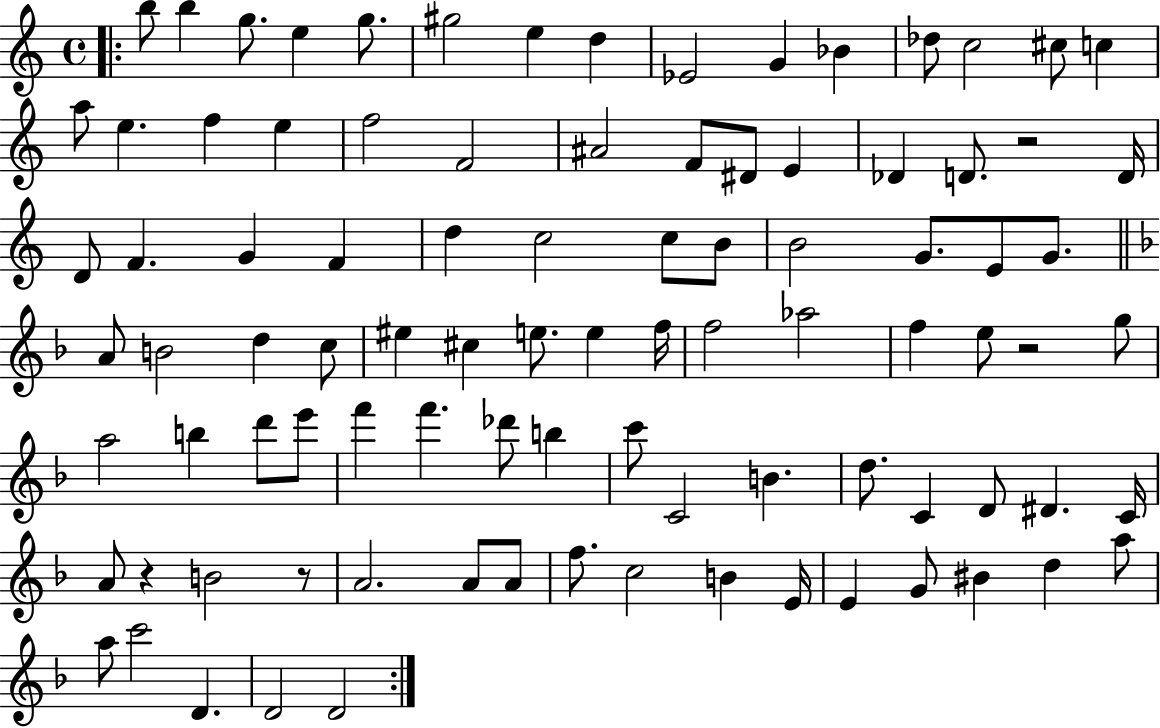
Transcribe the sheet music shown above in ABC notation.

X:1
T:
M:C
L:1/8
K:C
|: b b2 g3/2 e2 g3/2 | ^g4 e2 d2 | _E4 G2 _B2 | _d c4 ^c =c2 |
a e3 f2 e2 | f4 F4 | ^A4 F ^D E2 | _D2 =D3/2 z4 =D/2 |
D F3 G2 F2 | d2 c4 c B | B4 G3/2 E G3/2 ||
K:F
A =B4 d2 c | ^e2 ^c2 =e3/2 =e2 f/2 | f4 _a4 | f2 e z4 g |
a4 =b2 d' e' | f'2 f'3 _d' =b2 | c' C4 =B3 | d3/2 C2 D ^D3 C/2 |
A z2 =B4 z | A6 A A | f3/2 c4 =B2 E/2 | E2 G ^B2 d2 a |
a c'4 D3 | D4 D4 :|